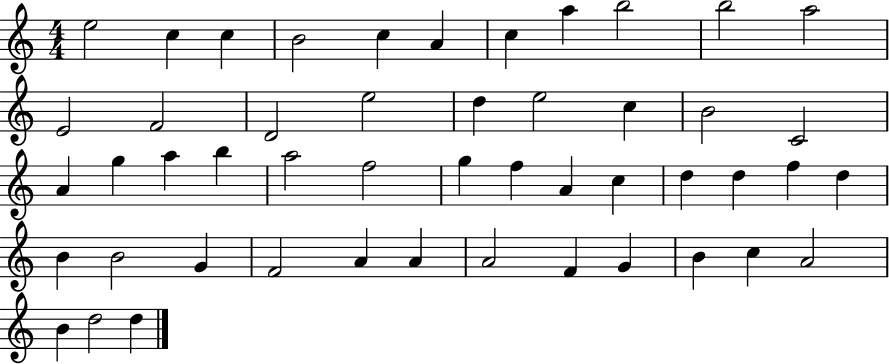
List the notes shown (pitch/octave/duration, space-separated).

E5/h C5/q C5/q B4/h C5/q A4/q C5/q A5/q B5/h B5/h A5/h E4/h F4/h D4/h E5/h D5/q E5/h C5/q B4/h C4/h A4/q G5/q A5/q B5/q A5/h F5/h G5/q F5/q A4/q C5/q D5/q D5/q F5/q D5/q B4/q B4/h G4/q F4/h A4/q A4/q A4/h F4/q G4/q B4/q C5/q A4/h B4/q D5/h D5/q